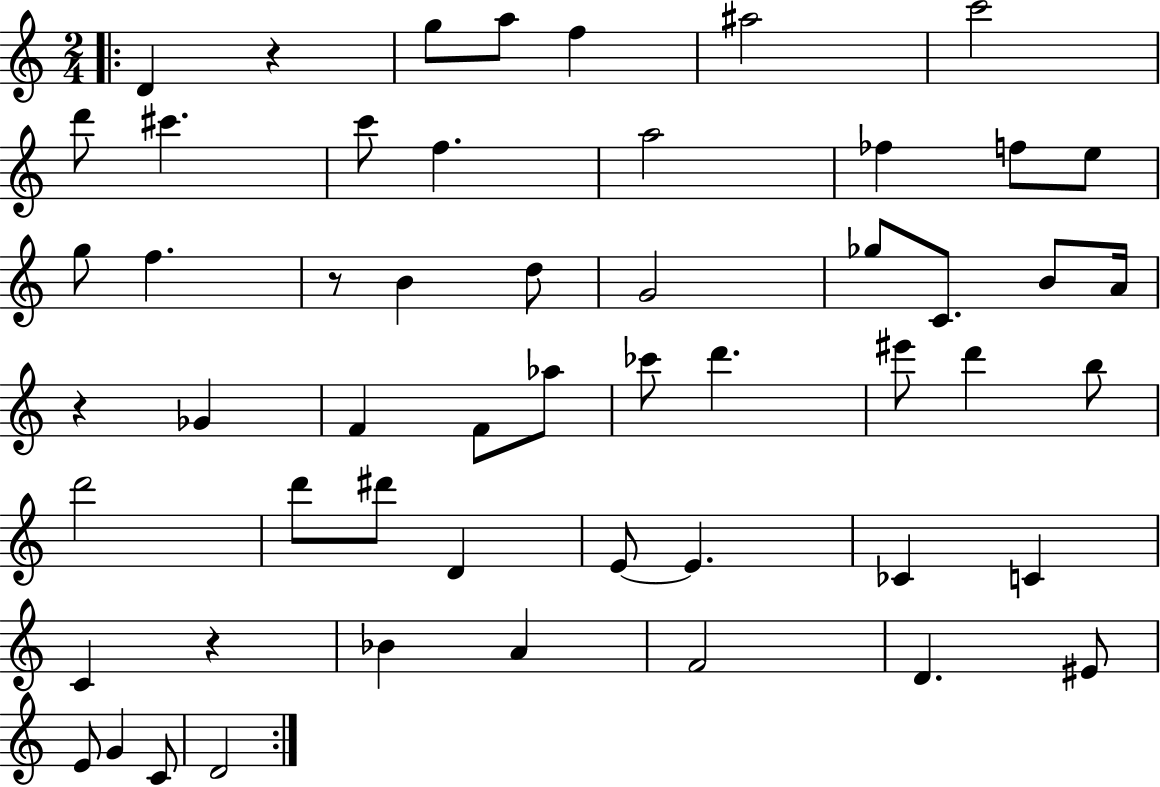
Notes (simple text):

D4/q R/q G5/e A5/e F5/q A#5/h C6/h D6/e C#6/q. C6/e F5/q. A5/h Fb5/q F5/e E5/e G5/e F5/q. R/e B4/q D5/e G4/h Gb5/e C4/e. B4/e A4/s R/q Gb4/q F4/q F4/e Ab5/e Cb6/e D6/q. E#6/e D6/q B5/e D6/h D6/e D#6/e D4/q E4/e E4/q. Cb4/q C4/q C4/q R/q Bb4/q A4/q F4/h D4/q. E#4/e E4/e G4/q C4/e D4/h